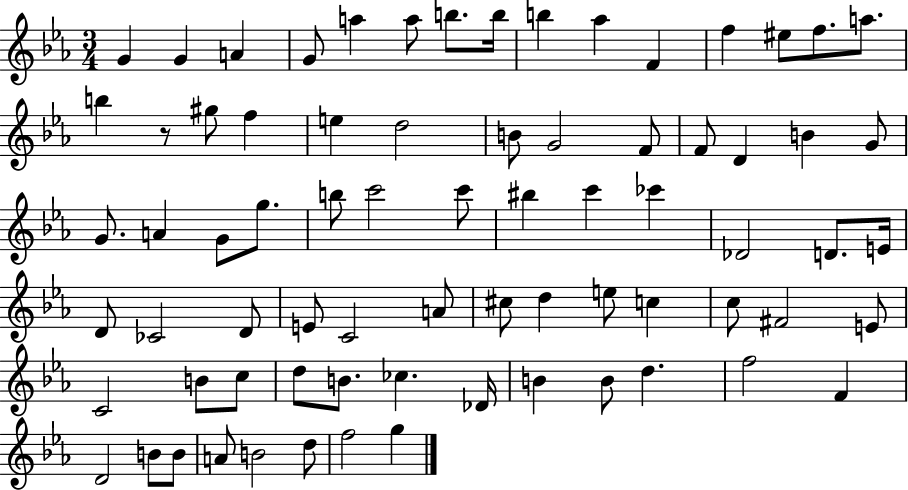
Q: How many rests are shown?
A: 1